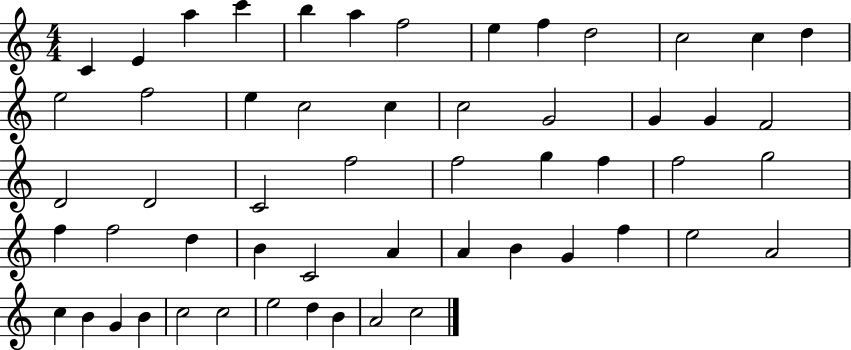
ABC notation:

X:1
T:
M:4/4
L:1/8
K:C
C2 E2 a2 c'2 | b2 a2 f4 | e2 f2 d4 | c4 c2 d2 |
e4 f4 | e2 c4 c2 | c4 G4 | G2 G2 F4 |
D4 D4 | C4 f4 | f4 g2 f2 | f4 g4 |
f2 f4 d2 | B2 C4 A2 | A2 B2 G2 f2 | e4 A4 |
c2 B2 G2 B2 | c4 c4 | e4 d2 B2 | A4 c4 |]